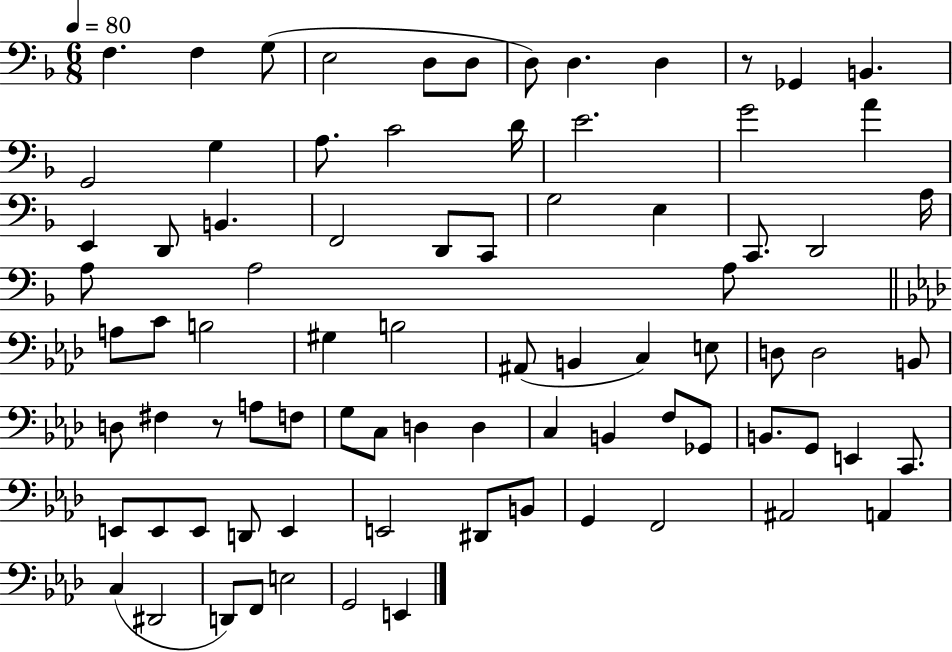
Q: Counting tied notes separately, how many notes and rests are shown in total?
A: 82